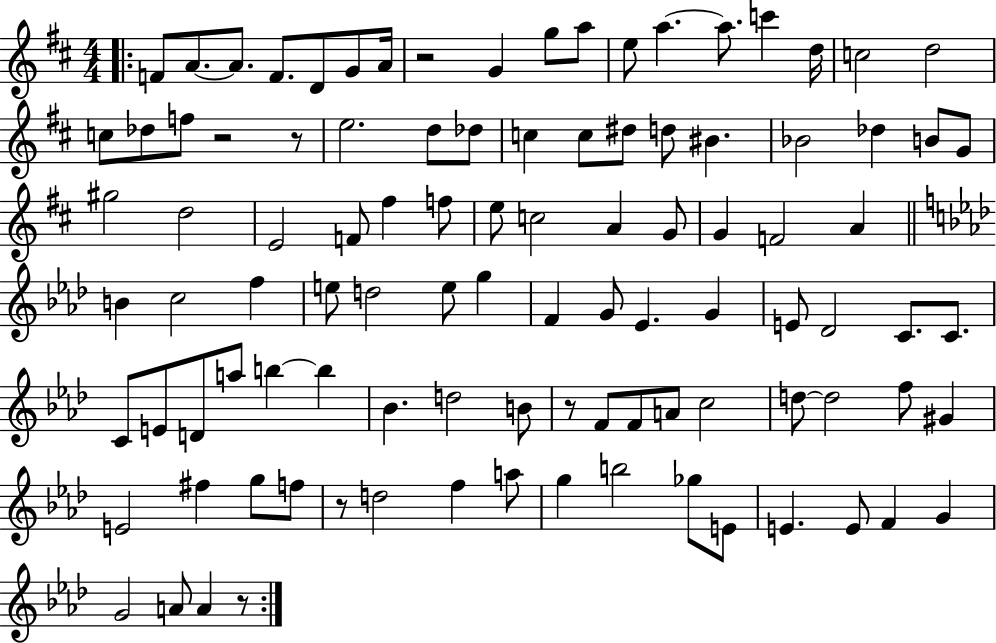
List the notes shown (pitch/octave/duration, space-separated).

F4/e A4/e. A4/e. F4/e. D4/e G4/e A4/s R/h G4/q G5/e A5/e E5/e A5/q. A5/e. C6/q D5/s C5/h D5/h C5/e Db5/e F5/e R/h R/e E5/h. D5/e Db5/e C5/q C5/e D#5/e D5/e B#4/q. Bb4/h Db5/q B4/e G4/e G#5/h D5/h E4/h F4/e F#5/q F5/e E5/e C5/h A4/q G4/e G4/q F4/h A4/q B4/q C5/h F5/q E5/e D5/h E5/e G5/q F4/q G4/e Eb4/q. G4/q E4/e Db4/h C4/e. C4/e. C4/e E4/e D4/e A5/e B5/q B5/q Bb4/q. D5/h B4/e R/e F4/e F4/e A4/e C5/h D5/e D5/h F5/e G#4/q E4/h F#5/q G5/e F5/e R/e D5/h F5/q A5/e G5/q B5/h Gb5/e E4/e E4/q. E4/e F4/q G4/q G4/h A4/e A4/q R/e